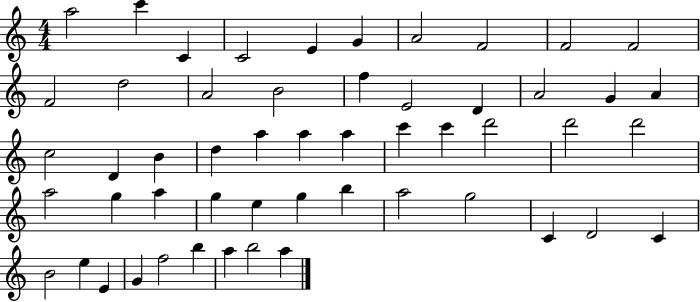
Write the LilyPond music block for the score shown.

{
  \clef treble
  \numericTimeSignature
  \time 4/4
  \key c \major
  a''2 c'''4 c'4 | c'2 e'4 g'4 | a'2 f'2 | f'2 f'2 | \break f'2 d''2 | a'2 b'2 | f''4 e'2 d'4 | a'2 g'4 a'4 | \break c''2 d'4 b'4 | d''4 a''4 a''4 a''4 | c'''4 c'''4 d'''2 | d'''2 d'''2 | \break a''2 g''4 a''4 | g''4 e''4 g''4 b''4 | a''2 g''2 | c'4 d'2 c'4 | \break b'2 e''4 e'4 | g'4 f''2 b''4 | a''4 b''2 a''4 | \bar "|."
}